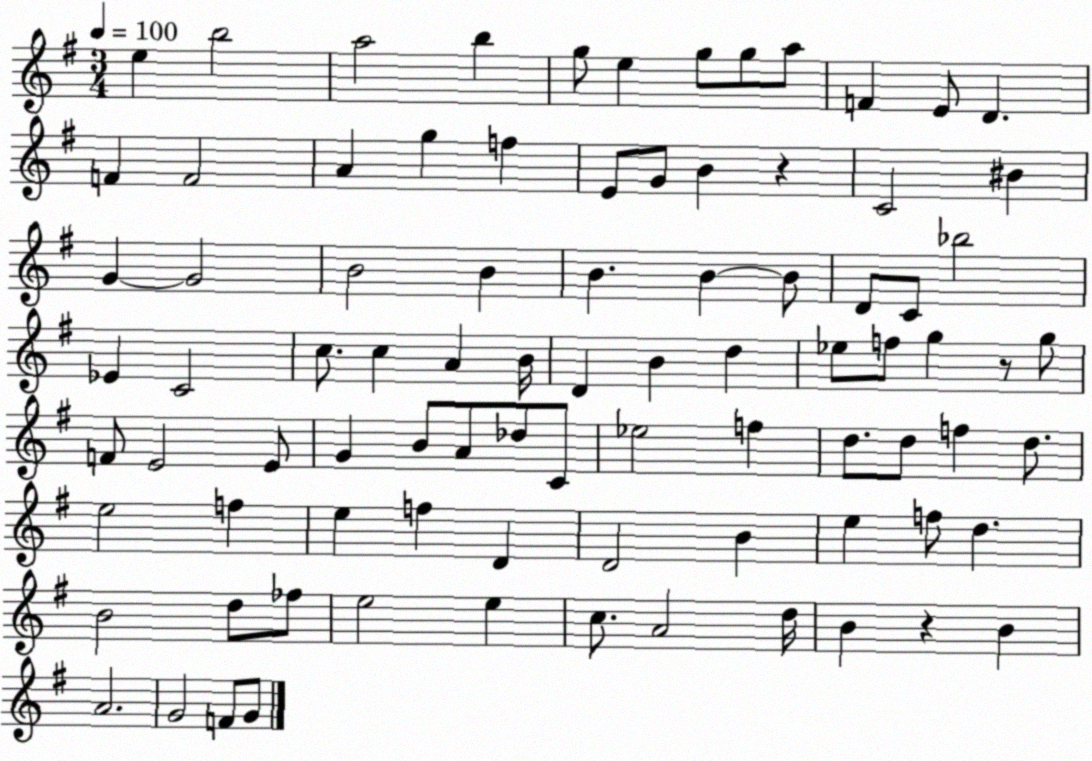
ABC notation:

X:1
T:
M:3/4
L:1/8
Q:1/4=100
K:G
e2 b4 | a4 b2 | g e2 g g a | =F2 E D3 |
=F2 =F4 | A2 g2 =f2 | E G B2 z2 | C4 ^B2 |
G2- G4 | B4 B2 | B3 B2- B | D C _b4 |
_E2 C4 | c3/2 c2 A2 B/2 | D2 B2 d2 | _e =f g2 z g |
=F E4 E | G2 B A _d C | _e4 =f2 | d3/2 d =f2 d3/2 |
e4 =f2 | e2 =f2 D2 | D4 B2 | e2 =f d3 |
B4 d _f | e4 e2 | c3/2 A4 d/2 | B2 z2 B2 |
A6 | G4 =F G |]